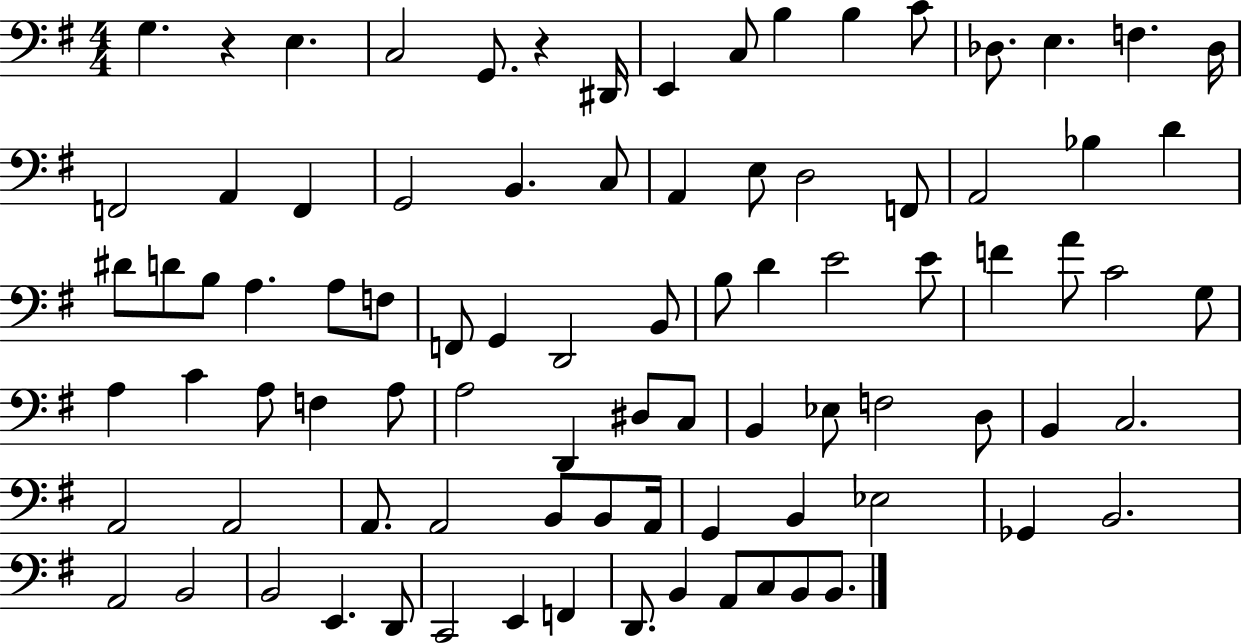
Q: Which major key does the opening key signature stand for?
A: G major